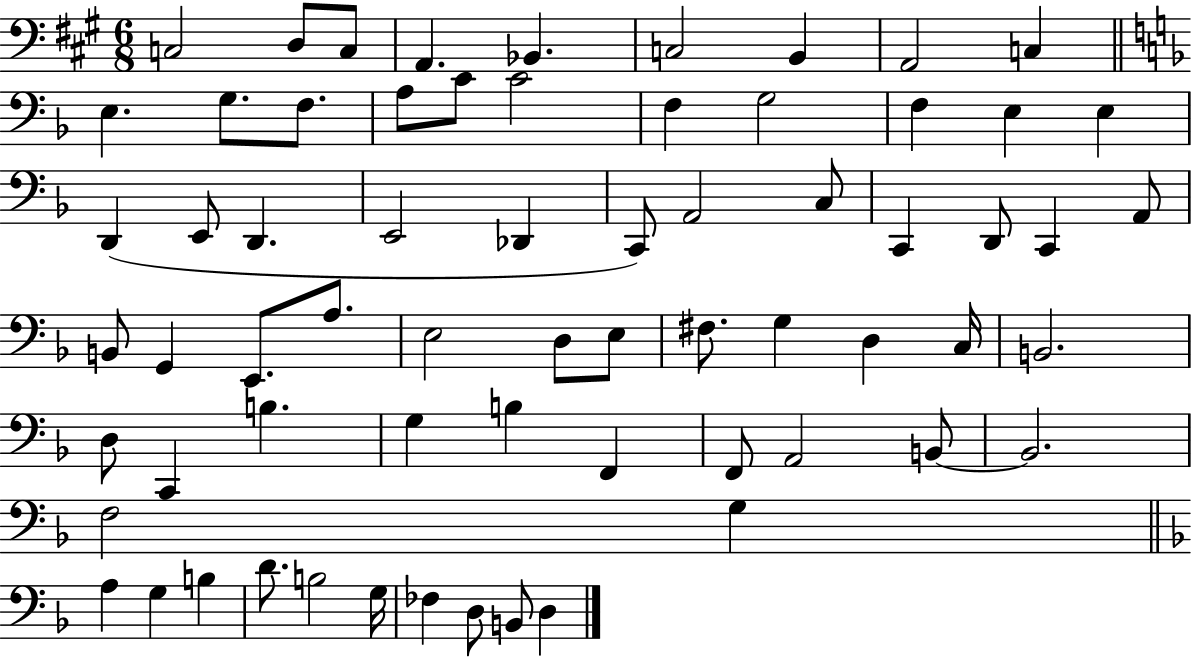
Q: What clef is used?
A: bass